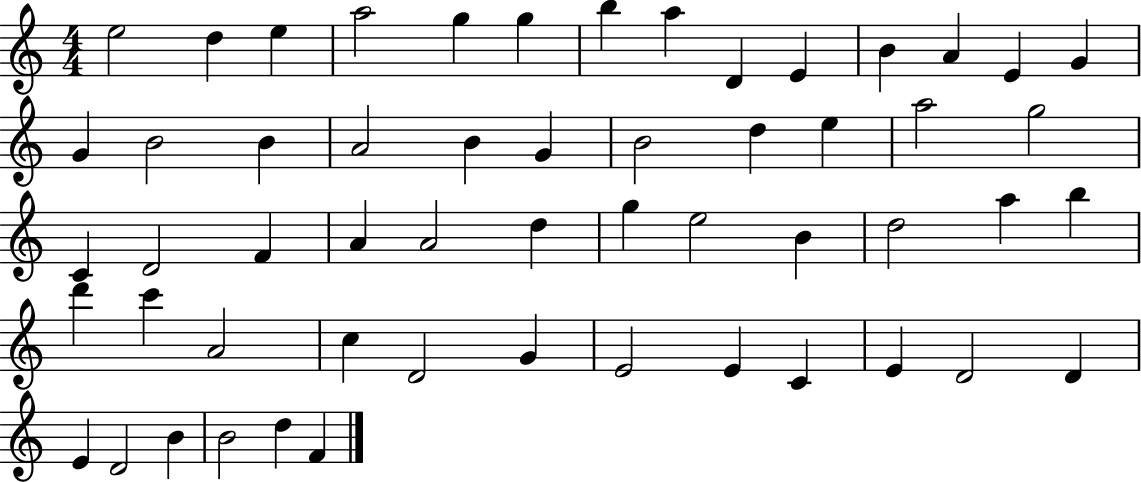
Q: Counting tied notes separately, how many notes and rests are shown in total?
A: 55